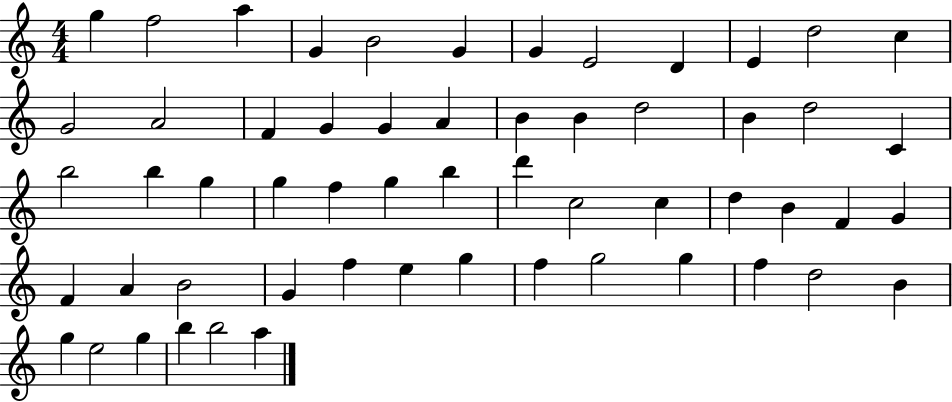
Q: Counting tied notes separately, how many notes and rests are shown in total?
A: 57